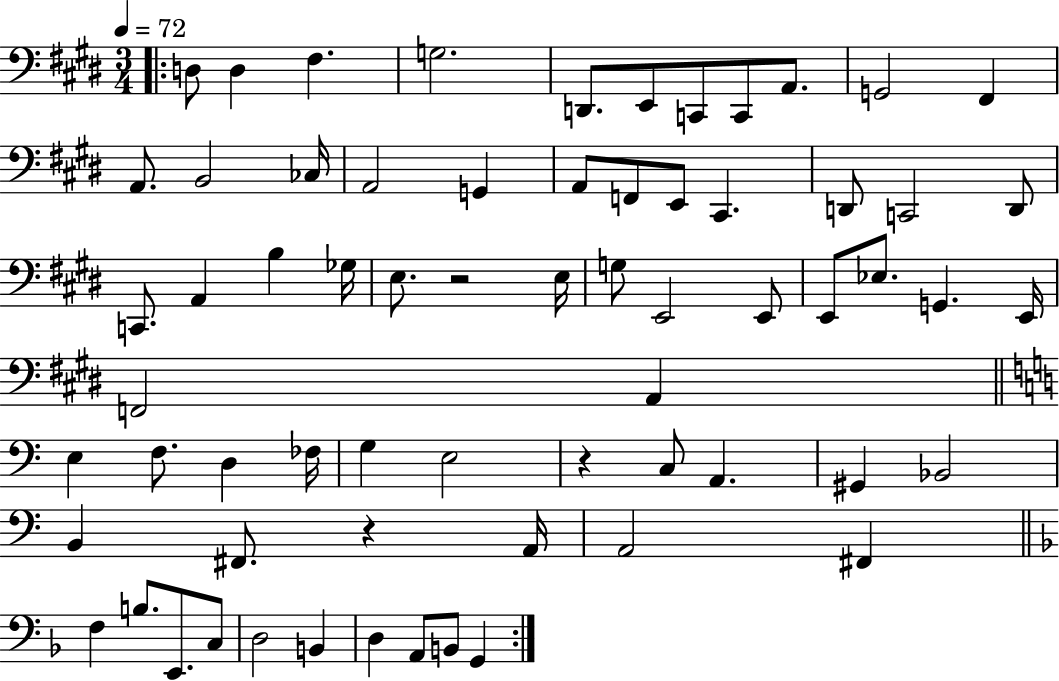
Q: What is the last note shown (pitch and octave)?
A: G2